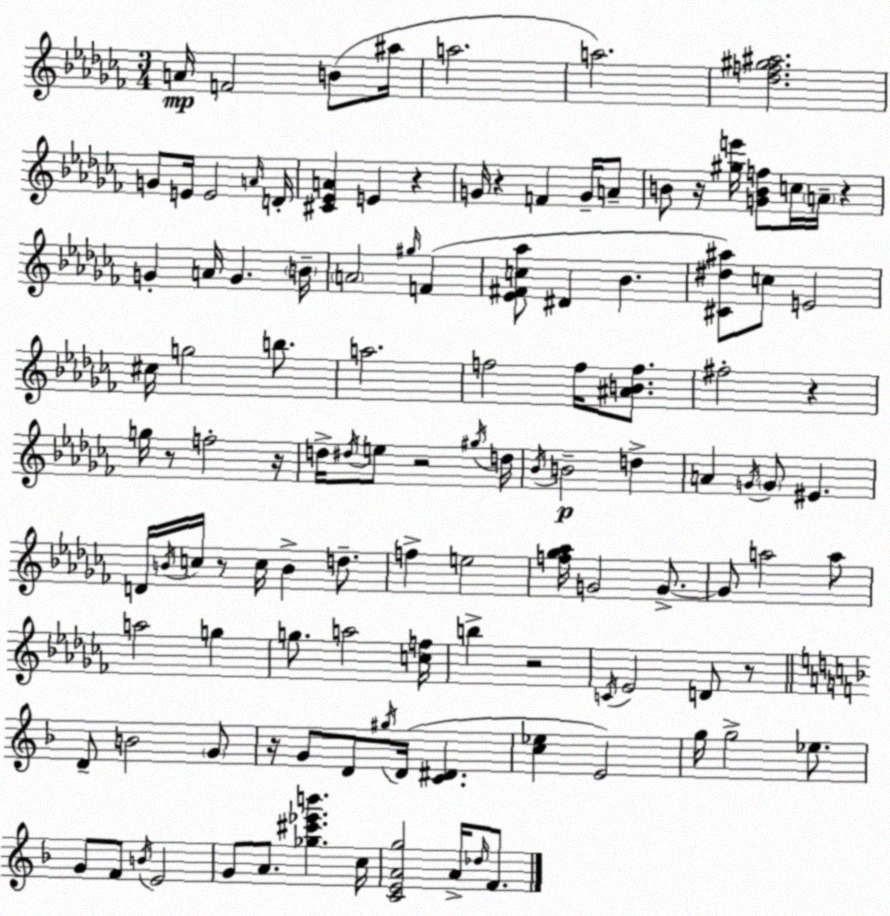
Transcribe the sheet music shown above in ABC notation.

X:1
T:
M:3/4
L:1/8
K:Abm
!mp!=A/2 =F4 (=B ^a/2 | =a6 | =a6) | [d=f^g^a]6 |
=G =E/2 =E4 {=A/2} .=D/2 | [^CE=A]2 =E2 z2 | =G/2 z2 =F2 !tenuto!=G/2 !tenuto!=A | =B z/2 [^g=e']/2 [=G=B=f] =c/2 !tenuto!=A/2 z2 |
.=G2 =A/2 =G3 !tenuto!=B/2 | =A4 {^g/2} (=F2 | [E^F=ca] ^D2 B3 | [^C^d^a]) =c =E4 |
^c/2 =g4 =b3/2 | =a6 | =f4 =f/2 [^A=B=f]3/2 | .^f4 z2 |
=g/2 z .=f4 z/2 | !accent!=d/2 {/^d/2} =e z4 {/^g/2} =d/2 | {/B/2} !p!!tenuto!=B4 !accent!=d2 | =A2 {/=G/2} =G ^E3 |
=D/2 {/=B/2} =c/2 z =c/2 !accent!=B2 !tenuto!=d3/2 | !accent!=f2 =e4 | [=fga]/2 =G4 !accent!=G3/2- | =G =a4 =a |
=a4 =g2 | =g3/2 =a4 [=c=f]/2 | !accent!=b2 z4 | {/=C/2} E4 =D z ||
K:F
!tenuto!D =B4 G | z/2 G D {/^g/2} (D/2 [C^D]3 | [c_e]2 =E4) | g/2 !accent!g4 _e3/2 |
G F {/=B/2} E4 | G A3/2 [_g^c'_e'=b']3 =c/2 | [CEAg]4 !accent!A/2 {_d/2} F3/2 |]